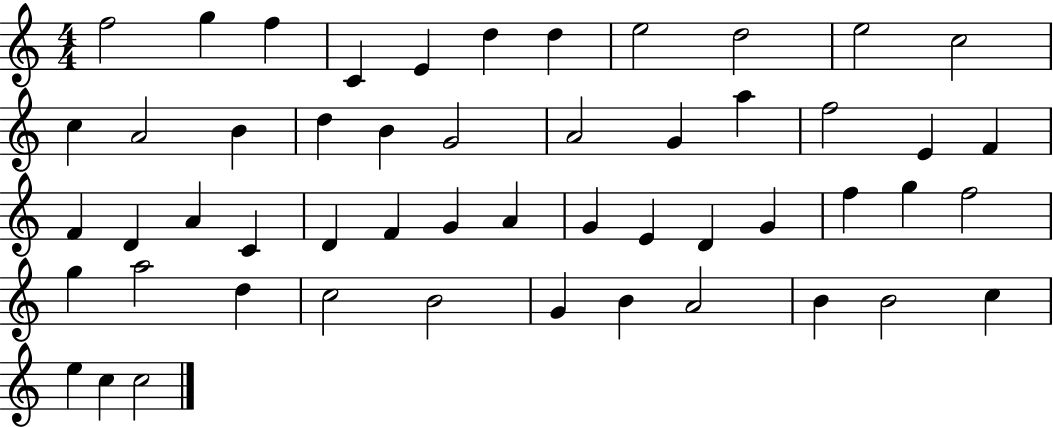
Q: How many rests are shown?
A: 0